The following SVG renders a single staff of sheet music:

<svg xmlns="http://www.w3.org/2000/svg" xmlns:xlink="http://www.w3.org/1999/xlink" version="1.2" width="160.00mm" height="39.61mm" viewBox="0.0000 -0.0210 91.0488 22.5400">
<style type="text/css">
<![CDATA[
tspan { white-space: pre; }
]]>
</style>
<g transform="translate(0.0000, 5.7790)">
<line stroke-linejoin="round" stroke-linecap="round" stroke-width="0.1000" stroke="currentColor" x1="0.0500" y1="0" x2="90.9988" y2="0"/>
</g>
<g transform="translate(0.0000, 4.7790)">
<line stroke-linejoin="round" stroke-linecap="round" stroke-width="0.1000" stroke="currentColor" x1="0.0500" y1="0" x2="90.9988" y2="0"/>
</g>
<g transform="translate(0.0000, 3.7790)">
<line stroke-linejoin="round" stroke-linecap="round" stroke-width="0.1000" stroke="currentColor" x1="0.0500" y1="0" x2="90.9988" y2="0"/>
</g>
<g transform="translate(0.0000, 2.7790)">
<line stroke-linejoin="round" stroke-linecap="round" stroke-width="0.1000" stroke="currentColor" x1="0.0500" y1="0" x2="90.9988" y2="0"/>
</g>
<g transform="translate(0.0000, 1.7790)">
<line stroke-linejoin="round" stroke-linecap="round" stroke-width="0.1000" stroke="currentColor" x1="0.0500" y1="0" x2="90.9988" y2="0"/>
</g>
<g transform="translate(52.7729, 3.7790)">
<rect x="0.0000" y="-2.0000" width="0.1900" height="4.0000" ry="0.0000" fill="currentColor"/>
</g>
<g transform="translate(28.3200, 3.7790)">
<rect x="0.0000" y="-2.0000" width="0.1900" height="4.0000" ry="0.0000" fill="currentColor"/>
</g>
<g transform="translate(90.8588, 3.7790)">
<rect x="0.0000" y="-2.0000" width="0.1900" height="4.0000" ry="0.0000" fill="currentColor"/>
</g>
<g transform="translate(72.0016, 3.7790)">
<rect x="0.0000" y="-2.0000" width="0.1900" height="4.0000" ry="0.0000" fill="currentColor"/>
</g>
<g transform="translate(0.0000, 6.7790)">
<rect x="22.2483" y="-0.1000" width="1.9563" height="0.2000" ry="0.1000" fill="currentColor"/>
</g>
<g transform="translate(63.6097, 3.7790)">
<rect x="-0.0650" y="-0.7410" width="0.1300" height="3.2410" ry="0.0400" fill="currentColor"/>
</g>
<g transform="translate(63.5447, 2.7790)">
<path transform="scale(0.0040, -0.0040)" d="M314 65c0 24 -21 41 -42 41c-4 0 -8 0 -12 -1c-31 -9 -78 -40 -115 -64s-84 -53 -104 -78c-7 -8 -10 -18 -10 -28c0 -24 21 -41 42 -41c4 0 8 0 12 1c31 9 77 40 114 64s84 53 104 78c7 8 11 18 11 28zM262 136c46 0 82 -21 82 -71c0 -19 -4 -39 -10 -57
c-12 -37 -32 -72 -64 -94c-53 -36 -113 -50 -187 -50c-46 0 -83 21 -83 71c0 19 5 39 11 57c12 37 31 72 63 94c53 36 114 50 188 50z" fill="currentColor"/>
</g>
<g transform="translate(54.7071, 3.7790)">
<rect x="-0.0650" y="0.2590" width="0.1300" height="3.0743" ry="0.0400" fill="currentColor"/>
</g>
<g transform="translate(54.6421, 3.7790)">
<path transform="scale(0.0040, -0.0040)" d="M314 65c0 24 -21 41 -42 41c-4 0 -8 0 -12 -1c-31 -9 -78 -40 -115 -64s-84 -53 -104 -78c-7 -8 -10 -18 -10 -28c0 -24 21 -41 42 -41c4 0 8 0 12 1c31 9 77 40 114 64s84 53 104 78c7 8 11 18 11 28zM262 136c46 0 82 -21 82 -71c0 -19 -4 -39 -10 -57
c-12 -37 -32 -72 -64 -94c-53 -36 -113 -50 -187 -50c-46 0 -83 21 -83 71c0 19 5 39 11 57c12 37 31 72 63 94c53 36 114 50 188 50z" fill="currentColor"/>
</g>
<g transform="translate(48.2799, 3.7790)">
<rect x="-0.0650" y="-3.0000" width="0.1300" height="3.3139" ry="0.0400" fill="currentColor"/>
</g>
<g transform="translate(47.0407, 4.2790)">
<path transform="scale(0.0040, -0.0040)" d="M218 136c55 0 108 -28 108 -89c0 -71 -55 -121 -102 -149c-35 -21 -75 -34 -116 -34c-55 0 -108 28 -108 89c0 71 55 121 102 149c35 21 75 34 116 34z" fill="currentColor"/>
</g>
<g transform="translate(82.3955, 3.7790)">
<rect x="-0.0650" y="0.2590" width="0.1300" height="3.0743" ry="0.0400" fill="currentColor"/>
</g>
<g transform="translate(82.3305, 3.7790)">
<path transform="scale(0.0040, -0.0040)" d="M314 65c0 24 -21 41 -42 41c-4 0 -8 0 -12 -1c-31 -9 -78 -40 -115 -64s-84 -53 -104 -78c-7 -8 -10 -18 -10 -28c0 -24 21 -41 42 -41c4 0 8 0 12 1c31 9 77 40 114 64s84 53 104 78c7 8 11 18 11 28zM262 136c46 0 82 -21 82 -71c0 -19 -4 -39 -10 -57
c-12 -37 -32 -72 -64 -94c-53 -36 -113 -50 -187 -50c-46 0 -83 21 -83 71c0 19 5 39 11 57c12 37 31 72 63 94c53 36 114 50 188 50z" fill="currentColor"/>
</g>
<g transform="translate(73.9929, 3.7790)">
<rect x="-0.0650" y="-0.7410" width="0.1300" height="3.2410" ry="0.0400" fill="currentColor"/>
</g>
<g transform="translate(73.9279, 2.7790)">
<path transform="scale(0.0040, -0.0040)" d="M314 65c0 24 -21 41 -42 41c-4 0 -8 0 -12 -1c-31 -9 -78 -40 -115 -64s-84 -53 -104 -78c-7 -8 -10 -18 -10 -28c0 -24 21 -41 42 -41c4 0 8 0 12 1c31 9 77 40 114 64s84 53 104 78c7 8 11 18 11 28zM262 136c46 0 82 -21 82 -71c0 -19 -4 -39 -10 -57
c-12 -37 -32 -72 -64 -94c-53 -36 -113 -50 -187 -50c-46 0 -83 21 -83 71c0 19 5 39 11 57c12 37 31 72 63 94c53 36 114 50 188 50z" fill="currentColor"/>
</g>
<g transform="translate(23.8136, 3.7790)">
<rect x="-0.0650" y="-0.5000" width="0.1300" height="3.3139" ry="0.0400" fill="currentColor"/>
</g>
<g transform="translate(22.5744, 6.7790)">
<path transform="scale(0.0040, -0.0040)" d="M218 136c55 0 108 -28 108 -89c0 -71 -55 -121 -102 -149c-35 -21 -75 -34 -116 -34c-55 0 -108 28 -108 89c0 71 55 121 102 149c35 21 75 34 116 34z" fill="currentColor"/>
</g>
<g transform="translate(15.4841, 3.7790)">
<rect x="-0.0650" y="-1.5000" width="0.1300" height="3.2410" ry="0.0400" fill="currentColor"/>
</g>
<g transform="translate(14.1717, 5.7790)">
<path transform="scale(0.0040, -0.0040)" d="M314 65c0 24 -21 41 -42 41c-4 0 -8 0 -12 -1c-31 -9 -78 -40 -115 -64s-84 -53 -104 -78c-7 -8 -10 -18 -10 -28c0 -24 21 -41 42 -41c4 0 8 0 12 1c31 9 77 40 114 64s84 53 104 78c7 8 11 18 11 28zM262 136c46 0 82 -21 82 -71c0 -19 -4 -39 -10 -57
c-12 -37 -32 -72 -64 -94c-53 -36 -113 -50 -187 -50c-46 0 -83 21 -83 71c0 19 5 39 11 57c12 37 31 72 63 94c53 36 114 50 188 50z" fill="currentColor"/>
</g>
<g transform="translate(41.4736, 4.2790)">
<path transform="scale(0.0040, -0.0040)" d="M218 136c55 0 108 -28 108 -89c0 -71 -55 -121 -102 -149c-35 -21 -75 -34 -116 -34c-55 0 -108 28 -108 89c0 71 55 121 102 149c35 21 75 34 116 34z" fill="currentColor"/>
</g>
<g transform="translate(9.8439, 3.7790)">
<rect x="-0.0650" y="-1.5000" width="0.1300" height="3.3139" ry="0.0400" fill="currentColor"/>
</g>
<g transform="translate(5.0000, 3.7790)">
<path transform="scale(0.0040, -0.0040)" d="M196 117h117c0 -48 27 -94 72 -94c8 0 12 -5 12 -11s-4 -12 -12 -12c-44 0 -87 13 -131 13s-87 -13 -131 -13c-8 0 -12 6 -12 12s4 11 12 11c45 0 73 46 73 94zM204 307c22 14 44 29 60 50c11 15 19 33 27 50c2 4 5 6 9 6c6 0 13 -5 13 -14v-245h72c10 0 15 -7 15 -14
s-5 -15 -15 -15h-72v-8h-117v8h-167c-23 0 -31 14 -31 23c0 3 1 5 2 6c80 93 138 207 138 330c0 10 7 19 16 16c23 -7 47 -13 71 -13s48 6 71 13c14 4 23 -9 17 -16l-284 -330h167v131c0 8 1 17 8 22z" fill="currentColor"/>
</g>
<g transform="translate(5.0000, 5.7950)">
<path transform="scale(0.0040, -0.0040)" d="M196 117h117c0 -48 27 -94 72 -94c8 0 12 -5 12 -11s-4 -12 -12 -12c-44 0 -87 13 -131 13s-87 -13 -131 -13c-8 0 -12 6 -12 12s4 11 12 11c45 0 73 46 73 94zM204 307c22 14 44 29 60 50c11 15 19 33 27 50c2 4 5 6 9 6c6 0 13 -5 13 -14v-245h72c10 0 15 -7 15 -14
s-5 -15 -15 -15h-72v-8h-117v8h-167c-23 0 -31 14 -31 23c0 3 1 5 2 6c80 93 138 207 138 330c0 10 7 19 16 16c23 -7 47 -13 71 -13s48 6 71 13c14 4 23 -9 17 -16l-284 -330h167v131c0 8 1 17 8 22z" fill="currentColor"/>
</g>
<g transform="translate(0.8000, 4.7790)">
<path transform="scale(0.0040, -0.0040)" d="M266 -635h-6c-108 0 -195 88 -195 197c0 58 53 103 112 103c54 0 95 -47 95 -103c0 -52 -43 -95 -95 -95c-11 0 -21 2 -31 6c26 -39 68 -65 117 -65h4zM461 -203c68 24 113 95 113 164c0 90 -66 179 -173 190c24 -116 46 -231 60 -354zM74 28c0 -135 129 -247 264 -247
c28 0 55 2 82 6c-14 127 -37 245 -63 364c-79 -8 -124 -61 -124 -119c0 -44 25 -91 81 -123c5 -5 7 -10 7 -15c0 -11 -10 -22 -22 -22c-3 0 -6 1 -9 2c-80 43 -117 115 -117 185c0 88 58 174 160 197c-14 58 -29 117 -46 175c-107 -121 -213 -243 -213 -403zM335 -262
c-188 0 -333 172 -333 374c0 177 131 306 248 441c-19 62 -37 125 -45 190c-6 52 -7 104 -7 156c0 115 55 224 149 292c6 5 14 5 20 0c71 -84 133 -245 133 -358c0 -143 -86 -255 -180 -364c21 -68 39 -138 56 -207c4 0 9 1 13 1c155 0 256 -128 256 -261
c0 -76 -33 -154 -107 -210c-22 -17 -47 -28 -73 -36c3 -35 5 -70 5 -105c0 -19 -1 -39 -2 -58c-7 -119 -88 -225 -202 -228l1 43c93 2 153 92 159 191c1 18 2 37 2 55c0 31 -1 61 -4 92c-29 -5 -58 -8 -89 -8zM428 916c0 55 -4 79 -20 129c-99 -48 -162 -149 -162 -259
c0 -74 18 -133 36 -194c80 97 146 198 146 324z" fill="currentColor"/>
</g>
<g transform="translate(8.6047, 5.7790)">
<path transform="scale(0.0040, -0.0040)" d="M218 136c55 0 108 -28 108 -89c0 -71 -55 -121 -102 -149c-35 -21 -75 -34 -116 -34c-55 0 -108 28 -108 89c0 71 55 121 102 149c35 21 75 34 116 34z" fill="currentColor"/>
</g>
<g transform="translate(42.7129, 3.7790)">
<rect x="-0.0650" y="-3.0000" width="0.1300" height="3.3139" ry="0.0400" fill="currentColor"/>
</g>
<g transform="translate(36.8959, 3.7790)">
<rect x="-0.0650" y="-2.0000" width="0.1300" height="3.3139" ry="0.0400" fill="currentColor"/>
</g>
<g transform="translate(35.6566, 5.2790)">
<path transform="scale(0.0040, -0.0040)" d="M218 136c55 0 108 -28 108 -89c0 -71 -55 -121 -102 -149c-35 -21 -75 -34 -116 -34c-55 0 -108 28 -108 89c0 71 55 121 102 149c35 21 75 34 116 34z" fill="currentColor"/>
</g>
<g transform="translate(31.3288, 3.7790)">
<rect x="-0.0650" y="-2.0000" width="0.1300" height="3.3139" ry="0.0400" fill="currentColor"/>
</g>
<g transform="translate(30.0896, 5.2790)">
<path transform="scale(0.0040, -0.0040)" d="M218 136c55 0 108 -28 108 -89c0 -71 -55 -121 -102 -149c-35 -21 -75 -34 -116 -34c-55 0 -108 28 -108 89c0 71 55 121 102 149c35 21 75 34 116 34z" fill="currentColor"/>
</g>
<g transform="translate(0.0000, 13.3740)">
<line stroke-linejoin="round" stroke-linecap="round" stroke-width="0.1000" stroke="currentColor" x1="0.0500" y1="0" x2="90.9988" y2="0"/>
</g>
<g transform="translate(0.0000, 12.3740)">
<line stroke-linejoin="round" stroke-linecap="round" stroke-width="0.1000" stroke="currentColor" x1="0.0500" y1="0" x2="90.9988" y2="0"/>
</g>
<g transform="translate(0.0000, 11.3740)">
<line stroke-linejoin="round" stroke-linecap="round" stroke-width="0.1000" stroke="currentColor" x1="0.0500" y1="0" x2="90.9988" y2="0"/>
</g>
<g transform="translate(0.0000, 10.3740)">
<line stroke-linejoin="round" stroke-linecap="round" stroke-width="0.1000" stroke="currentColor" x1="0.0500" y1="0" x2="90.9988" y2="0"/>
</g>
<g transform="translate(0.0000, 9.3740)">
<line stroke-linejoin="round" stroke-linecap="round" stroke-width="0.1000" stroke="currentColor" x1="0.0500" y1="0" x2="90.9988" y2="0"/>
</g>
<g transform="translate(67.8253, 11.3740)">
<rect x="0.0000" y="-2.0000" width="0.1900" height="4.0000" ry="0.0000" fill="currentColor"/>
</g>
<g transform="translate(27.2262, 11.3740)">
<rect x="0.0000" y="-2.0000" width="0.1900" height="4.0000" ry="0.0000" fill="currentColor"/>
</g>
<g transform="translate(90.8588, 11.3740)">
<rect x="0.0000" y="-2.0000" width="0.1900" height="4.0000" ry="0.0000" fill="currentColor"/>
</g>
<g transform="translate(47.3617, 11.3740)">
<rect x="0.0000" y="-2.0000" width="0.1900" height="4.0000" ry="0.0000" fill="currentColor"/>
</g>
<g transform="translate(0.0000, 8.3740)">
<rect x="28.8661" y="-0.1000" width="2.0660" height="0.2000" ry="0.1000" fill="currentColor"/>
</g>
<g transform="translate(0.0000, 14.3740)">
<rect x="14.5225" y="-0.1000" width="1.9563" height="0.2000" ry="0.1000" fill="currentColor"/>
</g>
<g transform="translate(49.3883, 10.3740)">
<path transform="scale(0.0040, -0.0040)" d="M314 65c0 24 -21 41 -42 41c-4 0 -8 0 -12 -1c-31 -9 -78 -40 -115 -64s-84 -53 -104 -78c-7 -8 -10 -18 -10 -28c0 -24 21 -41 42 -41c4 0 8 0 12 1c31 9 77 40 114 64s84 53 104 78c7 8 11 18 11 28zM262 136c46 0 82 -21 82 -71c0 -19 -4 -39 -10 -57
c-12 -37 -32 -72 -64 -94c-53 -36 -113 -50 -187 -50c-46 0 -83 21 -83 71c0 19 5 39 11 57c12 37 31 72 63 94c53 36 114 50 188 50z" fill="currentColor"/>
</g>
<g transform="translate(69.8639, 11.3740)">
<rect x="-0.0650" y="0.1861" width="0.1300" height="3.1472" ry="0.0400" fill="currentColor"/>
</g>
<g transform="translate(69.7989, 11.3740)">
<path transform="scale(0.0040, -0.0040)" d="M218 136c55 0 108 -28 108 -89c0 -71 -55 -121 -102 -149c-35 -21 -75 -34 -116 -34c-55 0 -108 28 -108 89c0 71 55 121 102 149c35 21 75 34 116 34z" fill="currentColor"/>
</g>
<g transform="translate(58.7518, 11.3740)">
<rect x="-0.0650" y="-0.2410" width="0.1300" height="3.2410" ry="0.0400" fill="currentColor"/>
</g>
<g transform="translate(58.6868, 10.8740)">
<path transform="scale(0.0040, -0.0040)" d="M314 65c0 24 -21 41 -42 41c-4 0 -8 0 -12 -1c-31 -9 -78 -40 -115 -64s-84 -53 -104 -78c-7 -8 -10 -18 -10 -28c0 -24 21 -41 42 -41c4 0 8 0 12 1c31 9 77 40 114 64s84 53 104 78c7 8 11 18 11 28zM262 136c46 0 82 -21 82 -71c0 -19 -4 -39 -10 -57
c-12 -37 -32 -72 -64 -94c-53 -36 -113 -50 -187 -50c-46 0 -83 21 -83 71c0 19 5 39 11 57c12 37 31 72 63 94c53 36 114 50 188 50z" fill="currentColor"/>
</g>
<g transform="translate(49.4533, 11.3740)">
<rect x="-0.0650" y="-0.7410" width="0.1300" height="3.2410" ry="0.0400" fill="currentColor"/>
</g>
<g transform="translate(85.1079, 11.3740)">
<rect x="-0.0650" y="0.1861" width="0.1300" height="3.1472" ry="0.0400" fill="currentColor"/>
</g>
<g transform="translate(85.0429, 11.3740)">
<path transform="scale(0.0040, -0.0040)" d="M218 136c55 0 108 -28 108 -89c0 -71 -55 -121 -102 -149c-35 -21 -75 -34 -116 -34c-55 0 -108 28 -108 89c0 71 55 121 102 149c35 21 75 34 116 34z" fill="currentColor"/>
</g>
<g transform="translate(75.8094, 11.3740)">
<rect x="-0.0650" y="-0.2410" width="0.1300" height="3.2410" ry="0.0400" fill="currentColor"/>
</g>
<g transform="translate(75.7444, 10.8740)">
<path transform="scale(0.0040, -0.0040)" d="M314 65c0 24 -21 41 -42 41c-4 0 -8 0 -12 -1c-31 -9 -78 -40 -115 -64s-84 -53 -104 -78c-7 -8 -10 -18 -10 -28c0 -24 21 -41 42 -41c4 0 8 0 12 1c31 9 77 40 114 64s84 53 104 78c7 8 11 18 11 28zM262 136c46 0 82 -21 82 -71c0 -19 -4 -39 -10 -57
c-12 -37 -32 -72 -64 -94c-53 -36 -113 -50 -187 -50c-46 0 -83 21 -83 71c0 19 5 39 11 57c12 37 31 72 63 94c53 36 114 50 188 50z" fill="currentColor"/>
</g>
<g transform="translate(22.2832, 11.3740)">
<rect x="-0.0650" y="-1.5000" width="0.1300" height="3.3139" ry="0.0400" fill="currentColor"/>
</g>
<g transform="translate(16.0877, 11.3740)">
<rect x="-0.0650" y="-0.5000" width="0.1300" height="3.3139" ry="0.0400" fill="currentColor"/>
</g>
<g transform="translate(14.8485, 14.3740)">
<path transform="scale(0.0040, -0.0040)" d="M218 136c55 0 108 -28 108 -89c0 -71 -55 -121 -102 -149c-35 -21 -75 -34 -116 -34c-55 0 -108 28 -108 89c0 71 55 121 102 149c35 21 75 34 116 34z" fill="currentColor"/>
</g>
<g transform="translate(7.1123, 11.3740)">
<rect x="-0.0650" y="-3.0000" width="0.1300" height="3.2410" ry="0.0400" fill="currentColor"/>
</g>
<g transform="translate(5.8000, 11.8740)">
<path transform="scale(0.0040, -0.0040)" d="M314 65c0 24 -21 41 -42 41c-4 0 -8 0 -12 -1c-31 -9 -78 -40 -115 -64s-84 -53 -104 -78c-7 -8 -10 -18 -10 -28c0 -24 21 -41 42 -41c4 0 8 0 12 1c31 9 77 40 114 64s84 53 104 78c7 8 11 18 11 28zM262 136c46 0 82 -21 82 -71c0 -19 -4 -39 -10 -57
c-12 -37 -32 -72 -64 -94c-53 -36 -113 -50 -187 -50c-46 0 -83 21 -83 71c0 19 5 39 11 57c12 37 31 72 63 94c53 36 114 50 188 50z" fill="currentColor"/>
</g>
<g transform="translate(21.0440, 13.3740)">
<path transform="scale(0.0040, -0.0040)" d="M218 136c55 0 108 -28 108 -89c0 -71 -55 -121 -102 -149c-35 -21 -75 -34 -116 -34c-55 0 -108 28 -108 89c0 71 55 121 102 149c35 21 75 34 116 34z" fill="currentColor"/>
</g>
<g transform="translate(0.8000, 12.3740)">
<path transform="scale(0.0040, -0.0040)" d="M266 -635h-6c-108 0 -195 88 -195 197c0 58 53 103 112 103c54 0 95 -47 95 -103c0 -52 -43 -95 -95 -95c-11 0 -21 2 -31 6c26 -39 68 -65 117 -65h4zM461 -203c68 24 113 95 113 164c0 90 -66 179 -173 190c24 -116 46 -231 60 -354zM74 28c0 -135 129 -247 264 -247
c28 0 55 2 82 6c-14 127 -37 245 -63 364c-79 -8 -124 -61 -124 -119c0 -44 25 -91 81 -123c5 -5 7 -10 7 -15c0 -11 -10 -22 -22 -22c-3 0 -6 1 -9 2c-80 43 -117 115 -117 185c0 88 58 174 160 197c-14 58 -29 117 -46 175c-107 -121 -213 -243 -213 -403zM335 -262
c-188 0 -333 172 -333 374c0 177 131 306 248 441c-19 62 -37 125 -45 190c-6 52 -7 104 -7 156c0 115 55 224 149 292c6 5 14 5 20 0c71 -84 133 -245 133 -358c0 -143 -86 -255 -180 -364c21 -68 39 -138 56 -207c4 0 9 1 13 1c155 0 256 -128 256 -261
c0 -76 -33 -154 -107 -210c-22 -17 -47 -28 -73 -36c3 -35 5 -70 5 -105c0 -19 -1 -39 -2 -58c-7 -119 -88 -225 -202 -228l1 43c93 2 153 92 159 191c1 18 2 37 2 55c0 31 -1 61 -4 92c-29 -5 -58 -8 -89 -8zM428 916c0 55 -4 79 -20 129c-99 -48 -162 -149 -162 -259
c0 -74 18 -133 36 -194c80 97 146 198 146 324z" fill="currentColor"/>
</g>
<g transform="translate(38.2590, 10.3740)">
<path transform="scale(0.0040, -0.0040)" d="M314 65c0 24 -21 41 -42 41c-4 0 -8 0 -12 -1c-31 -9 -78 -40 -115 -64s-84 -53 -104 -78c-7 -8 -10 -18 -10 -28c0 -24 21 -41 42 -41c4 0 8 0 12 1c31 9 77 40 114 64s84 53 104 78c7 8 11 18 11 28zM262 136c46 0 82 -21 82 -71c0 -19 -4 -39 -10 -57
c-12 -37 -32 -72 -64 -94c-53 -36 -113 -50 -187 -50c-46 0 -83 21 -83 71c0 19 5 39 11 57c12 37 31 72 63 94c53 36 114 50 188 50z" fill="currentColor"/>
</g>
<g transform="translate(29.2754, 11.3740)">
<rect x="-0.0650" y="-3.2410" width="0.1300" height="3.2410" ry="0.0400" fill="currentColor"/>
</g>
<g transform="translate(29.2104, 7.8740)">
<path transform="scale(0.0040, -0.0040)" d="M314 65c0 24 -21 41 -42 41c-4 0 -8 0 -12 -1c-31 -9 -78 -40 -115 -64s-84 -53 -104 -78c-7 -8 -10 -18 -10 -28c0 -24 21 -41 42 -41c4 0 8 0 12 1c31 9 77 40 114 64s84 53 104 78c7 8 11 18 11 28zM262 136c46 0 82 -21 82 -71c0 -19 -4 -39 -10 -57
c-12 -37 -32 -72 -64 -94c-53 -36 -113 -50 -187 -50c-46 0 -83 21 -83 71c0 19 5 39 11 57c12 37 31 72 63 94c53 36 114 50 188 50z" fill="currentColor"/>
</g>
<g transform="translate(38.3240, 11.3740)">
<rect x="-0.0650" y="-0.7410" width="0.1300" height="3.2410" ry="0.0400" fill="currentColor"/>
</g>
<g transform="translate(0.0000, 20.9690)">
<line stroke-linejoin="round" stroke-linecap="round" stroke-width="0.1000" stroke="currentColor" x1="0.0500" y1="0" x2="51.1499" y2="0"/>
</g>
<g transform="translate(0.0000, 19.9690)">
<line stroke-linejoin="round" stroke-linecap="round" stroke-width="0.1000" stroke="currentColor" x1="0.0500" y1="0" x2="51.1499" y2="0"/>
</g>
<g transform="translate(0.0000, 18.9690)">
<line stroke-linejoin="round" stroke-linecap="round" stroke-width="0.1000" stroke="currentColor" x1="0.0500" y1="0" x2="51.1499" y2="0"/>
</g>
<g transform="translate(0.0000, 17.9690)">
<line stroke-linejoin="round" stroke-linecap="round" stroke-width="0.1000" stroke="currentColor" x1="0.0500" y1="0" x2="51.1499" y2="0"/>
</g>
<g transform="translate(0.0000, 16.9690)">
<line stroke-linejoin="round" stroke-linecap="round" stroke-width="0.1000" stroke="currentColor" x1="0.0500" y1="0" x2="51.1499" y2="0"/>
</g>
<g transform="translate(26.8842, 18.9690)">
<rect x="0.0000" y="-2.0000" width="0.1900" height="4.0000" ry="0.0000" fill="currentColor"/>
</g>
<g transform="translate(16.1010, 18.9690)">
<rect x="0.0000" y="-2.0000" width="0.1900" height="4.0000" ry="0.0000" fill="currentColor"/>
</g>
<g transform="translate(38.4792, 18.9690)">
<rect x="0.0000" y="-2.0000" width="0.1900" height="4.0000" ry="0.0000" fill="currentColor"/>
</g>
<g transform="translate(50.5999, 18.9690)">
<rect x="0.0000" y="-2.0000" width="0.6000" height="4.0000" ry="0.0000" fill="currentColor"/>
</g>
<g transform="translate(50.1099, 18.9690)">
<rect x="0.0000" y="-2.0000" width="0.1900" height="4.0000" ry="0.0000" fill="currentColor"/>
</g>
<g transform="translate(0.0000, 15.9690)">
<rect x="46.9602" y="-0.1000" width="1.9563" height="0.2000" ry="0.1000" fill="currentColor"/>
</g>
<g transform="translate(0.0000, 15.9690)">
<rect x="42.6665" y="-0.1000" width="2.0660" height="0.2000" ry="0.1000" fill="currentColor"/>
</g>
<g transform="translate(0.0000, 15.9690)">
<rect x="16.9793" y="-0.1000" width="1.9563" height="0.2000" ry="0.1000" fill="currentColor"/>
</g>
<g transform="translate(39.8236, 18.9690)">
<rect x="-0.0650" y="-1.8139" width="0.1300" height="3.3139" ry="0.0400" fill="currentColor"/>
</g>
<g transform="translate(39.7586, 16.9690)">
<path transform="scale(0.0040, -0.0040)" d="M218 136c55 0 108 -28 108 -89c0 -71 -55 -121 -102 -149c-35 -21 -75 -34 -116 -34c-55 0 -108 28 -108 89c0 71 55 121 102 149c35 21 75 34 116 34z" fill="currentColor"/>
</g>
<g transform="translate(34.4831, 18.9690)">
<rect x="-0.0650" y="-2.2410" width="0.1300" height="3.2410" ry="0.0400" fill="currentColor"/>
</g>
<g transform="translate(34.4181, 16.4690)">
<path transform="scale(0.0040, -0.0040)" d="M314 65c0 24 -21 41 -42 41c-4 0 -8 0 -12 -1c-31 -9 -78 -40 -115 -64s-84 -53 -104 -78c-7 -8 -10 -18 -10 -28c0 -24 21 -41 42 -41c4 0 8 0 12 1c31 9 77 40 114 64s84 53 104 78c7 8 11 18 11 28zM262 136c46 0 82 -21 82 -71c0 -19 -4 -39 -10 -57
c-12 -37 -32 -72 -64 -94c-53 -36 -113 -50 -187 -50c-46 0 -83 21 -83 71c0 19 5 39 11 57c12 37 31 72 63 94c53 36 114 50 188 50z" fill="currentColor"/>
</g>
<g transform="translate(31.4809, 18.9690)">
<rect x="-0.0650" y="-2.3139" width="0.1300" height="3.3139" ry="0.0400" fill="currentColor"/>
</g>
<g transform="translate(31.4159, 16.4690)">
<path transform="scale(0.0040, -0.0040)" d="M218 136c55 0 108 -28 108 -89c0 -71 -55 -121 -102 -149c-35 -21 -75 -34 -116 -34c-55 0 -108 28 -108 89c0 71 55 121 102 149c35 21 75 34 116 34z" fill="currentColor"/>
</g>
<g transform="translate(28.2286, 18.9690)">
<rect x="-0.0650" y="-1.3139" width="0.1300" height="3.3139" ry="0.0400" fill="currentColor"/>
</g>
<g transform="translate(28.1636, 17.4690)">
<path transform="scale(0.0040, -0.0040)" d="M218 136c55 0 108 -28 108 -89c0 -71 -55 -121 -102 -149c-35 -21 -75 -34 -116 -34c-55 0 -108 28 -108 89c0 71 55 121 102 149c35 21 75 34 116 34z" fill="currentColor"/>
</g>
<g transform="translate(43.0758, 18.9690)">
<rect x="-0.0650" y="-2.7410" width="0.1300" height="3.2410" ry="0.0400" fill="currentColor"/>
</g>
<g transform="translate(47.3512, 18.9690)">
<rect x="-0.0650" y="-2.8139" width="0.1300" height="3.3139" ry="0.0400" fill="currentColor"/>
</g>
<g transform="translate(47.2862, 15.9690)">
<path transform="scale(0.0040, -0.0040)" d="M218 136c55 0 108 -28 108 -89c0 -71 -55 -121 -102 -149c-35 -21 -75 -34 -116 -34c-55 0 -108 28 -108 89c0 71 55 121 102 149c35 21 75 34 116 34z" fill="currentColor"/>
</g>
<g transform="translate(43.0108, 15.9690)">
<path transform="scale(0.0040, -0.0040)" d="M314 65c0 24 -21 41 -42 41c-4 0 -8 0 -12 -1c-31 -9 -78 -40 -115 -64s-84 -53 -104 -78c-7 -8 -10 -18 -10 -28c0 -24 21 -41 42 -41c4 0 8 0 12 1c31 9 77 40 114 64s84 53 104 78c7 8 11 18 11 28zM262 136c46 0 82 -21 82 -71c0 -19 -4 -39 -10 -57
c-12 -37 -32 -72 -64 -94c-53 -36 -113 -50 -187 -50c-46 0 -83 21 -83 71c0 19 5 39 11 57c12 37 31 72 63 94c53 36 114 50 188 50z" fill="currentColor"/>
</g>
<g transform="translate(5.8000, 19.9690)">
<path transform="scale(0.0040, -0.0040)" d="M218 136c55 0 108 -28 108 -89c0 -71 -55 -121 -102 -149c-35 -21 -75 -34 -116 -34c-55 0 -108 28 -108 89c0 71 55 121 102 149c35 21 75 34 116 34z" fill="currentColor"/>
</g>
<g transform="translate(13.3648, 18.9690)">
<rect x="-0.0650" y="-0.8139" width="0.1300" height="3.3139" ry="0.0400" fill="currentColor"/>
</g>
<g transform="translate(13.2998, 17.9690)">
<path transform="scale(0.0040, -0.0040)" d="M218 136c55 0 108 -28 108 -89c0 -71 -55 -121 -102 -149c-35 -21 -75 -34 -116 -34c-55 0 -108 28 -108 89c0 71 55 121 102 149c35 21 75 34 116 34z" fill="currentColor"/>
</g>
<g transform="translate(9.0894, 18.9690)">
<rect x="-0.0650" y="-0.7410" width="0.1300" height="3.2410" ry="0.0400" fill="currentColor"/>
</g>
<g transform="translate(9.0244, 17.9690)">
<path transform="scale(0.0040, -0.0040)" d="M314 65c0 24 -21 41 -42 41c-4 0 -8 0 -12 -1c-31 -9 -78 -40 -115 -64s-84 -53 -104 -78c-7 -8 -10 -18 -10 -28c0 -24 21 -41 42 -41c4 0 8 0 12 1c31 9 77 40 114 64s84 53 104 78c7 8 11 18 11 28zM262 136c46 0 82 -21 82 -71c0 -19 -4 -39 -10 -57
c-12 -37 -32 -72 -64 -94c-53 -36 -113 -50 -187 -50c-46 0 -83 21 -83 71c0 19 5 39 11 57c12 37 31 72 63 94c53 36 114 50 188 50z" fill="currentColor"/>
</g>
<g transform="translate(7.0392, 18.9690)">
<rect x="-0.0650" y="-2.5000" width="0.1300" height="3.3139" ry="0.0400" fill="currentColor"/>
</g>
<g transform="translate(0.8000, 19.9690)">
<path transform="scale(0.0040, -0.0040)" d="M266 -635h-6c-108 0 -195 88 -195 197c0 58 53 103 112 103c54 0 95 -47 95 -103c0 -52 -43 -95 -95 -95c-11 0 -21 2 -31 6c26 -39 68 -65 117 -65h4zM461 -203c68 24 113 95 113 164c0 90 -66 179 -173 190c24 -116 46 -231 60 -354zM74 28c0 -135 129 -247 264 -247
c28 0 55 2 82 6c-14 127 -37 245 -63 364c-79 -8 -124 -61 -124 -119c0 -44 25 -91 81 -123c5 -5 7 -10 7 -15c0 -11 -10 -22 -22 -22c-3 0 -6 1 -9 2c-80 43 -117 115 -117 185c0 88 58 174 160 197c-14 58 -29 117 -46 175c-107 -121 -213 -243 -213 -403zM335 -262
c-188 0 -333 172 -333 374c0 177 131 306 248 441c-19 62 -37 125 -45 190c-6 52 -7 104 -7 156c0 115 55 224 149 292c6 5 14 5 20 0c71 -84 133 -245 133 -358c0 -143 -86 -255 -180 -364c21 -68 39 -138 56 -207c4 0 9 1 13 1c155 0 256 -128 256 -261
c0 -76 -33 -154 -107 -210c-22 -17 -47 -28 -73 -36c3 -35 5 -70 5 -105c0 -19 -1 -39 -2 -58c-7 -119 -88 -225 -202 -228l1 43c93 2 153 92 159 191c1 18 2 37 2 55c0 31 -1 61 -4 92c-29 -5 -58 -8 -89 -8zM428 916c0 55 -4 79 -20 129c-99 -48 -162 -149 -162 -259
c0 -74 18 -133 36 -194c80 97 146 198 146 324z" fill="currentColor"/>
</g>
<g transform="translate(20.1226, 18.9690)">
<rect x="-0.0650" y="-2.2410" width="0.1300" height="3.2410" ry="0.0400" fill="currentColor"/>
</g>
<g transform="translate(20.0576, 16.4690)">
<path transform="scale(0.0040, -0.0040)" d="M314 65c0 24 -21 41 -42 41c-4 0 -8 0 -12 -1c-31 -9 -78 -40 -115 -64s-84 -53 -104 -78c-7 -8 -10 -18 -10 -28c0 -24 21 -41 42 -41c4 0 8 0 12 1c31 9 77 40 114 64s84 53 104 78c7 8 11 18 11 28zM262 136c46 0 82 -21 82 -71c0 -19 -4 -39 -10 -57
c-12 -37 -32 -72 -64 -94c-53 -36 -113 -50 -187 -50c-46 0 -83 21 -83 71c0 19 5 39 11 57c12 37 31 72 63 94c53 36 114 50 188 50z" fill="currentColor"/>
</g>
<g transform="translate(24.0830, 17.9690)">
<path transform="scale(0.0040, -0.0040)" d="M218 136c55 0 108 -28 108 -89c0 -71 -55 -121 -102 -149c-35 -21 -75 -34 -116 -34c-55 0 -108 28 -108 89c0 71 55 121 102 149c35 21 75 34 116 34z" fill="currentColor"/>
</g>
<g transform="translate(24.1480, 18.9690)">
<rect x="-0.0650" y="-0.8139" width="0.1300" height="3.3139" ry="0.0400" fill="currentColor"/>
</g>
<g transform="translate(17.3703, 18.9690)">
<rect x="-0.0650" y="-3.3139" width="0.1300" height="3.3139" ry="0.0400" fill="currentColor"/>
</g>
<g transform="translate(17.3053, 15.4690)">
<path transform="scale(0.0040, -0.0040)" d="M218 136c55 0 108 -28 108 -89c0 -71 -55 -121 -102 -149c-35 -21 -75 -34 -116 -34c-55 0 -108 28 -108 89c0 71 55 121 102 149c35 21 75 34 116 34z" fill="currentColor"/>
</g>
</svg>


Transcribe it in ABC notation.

X:1
T:
M:4/4
L:1/8
K:C
E2 E4 C2 | F2 F2 A2 A2 | B4 d4 | d4 B4 |
A4 C2 E2 | b4 d4 | d4 c4 | B2 c4 B2 |
G2 d4 d2 | b2 g4 d2 | e2 g2 g4 | f2 a4 a2 |]